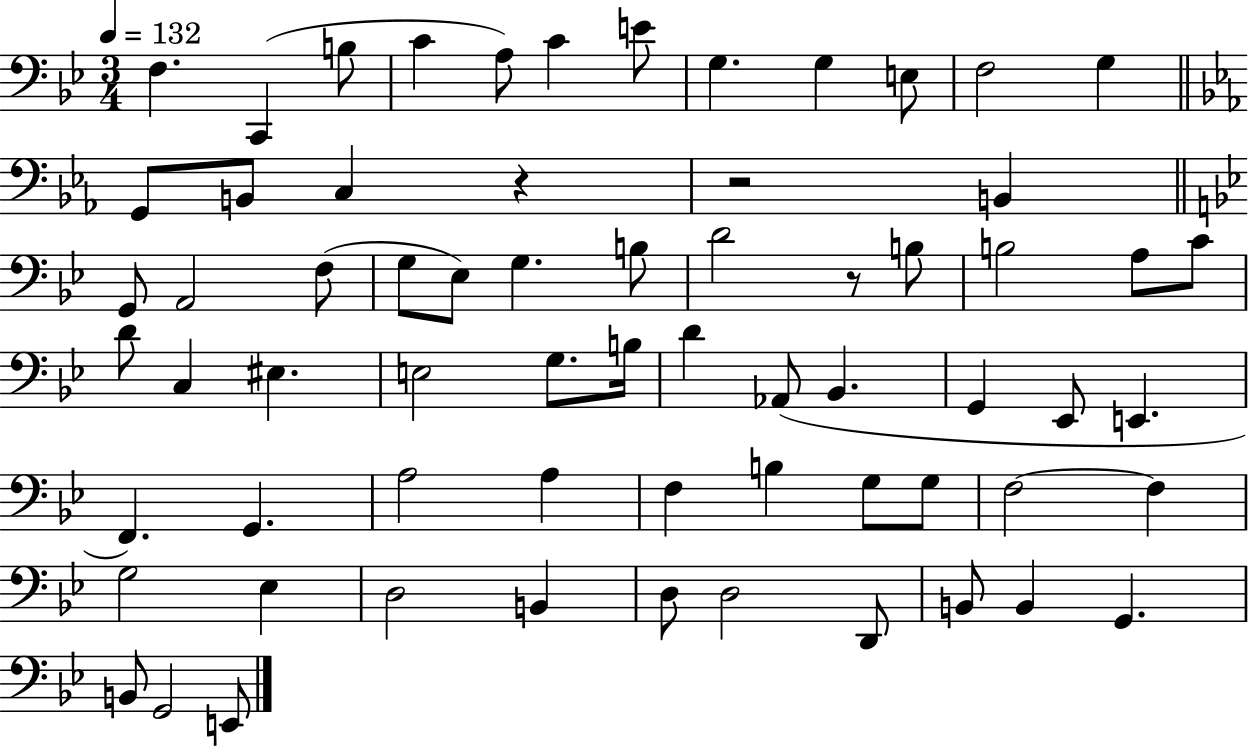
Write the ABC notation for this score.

X:1
T:
M:3/4
L:1/8
Q:1/4=132
K:Bb clef=bass
F,3 (C,,2 =B, | C2 A,) C2 =E | G,3 G,2 =E, | F,4 G,2 ||
K:Eb clef=bass
G,, =B,, C,2 z2 | z4 =B,,2 ||
K:Gm clef=bass
G,, A,,4 (F, | G, E,) G,3 =B, | D4 z =B, | =B,4 A, C |
D C,2 ^E,3 | =E,4 G,3/2 =B,/2 | D2 (_A,, B,,3 | G,,2 E,, =E,,3 |
F,,3) G,,3 | A,4 A,2 | F,2 =B,2 G, G, | F,4- F,2 |
G,4 E,2 | D,4 =B,,2 | D, D,4 D,, | =B,, =B,,2 G,,3 |
=B,, G,,4 =E,, |]